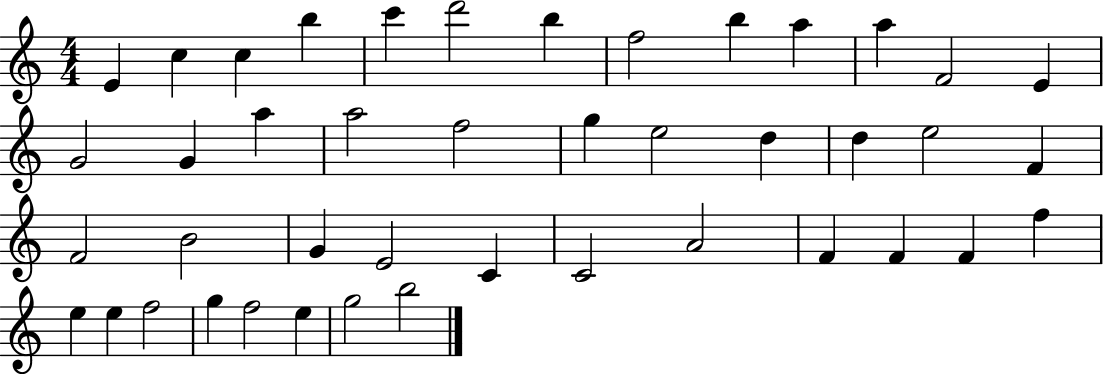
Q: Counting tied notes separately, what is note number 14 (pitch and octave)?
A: G4